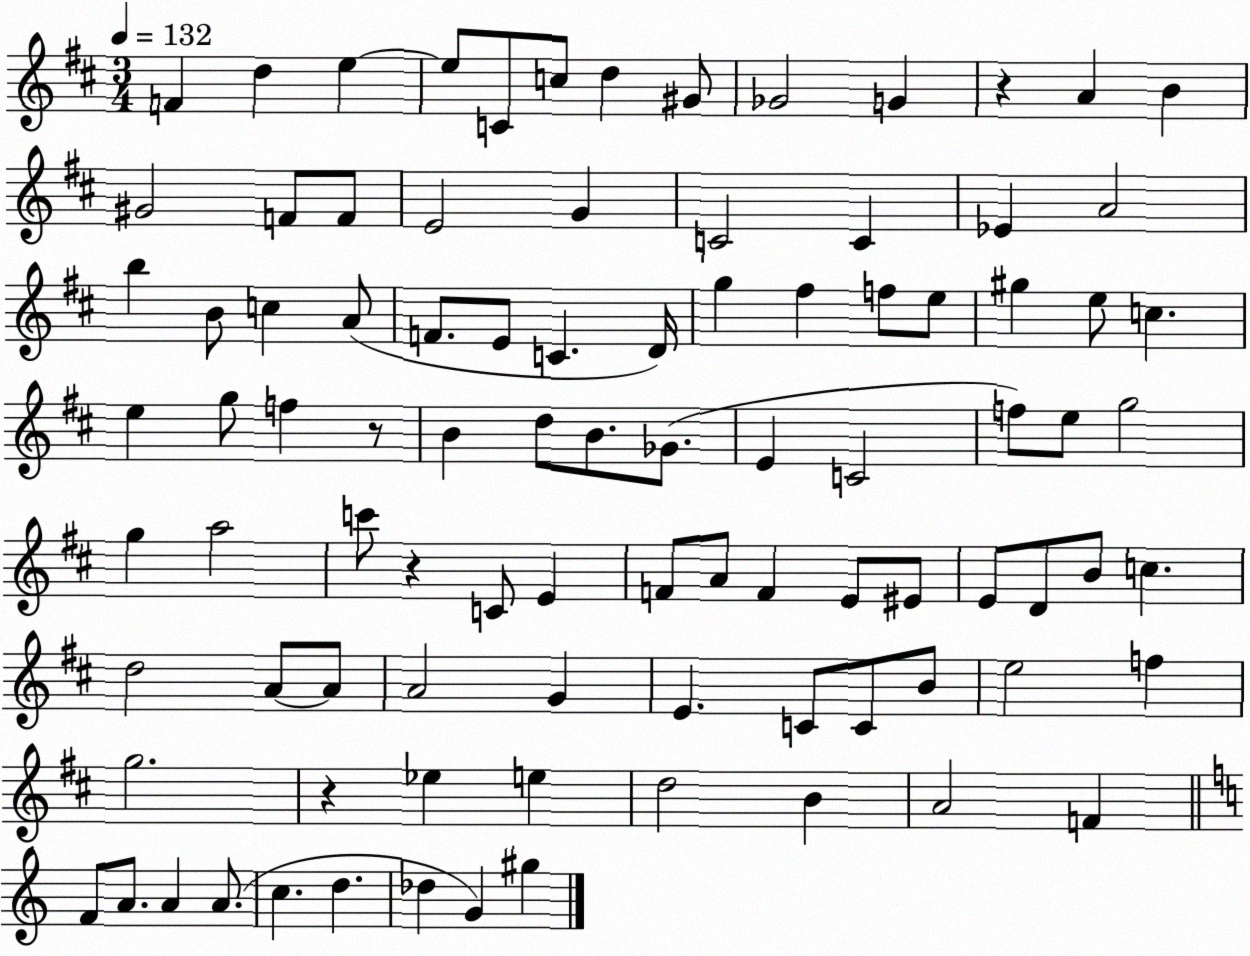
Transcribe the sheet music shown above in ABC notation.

X:1
T:
M:3/4
L:1/8
Q:1/4=132
K:D
=F2 d2 e2- | e =C =c d2 ^G | _G4 =G2 | z2 A2 B2 |
^G4 =F =F | E4 G2 | =C4 =C2 | _E2 A4 |
b2 B =c2 (A | =F3/2 E =C3 D/2) | g2 f2 =f e | ^g2 e =c3 |
e2 g =f2 z | B2 d B3/2 (_G3/2 | E2 =C4 | =f) e g4 |
g2 a4 | =c' z2 =C E2 | =F A =F2 E ^E | E D B =c3 |
d4 A- A | A4 G2 | E3 =C =C B | e4 =f2 |
g6 | z2 _e2 =e2 | d4 B2 | A4 =F2 ||
K:Am
F A3/2 A2 (A3/2 | c3 d3 | _d2 G2) ^g2 |]